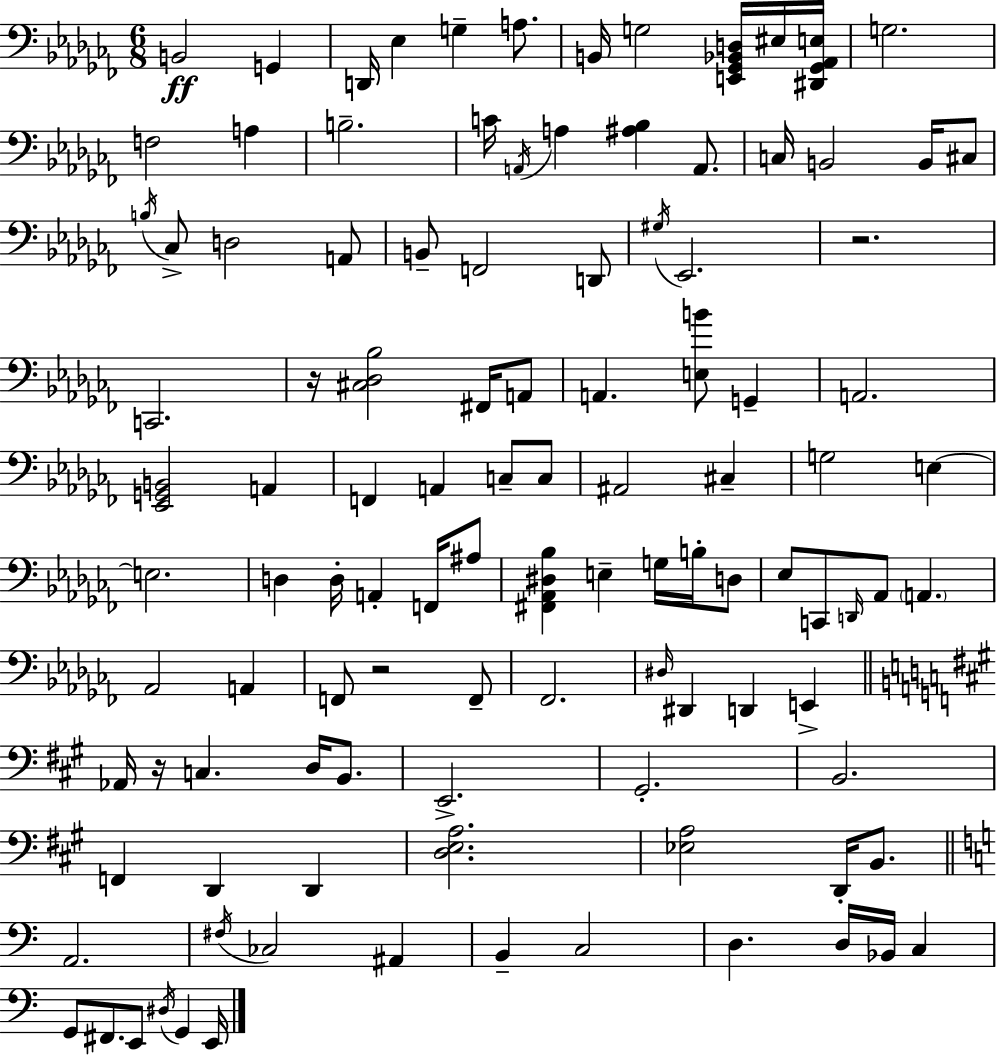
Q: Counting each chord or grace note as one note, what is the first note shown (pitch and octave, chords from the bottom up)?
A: B2